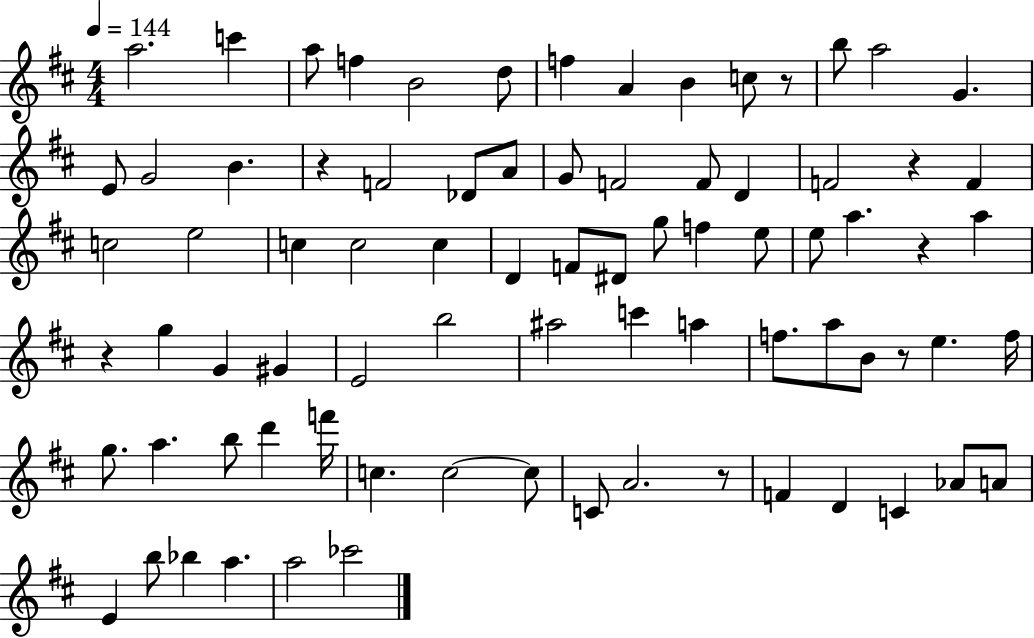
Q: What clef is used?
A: treble